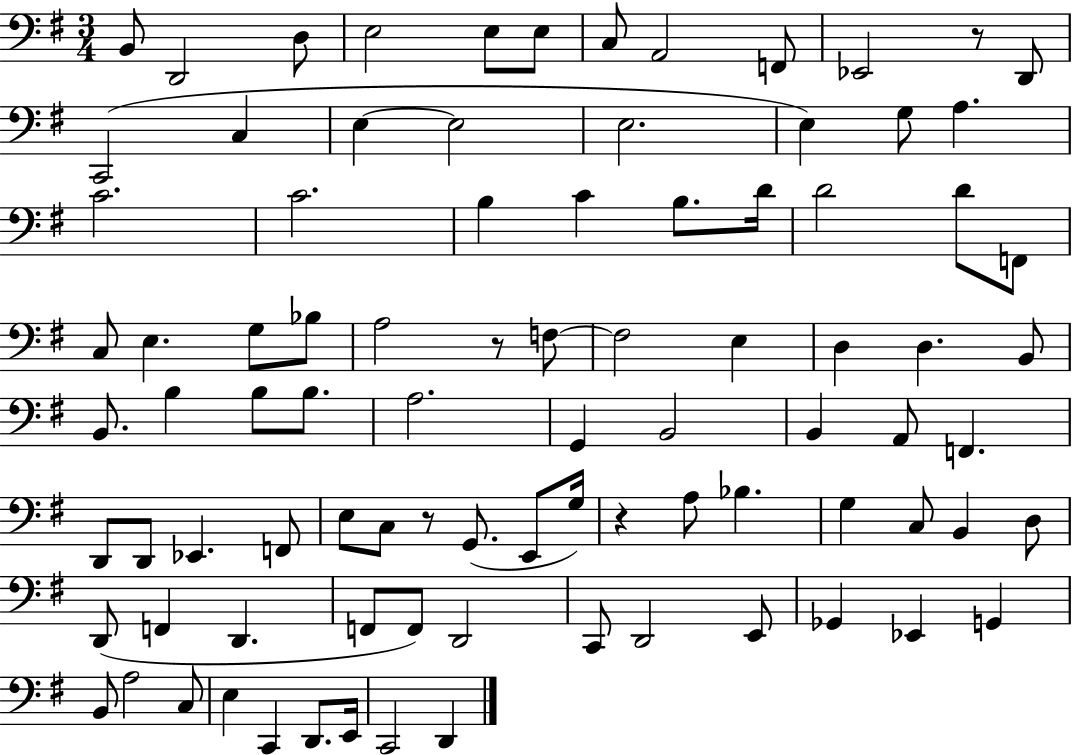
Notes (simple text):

B2/e D2/h D3/e E3/h E3/e E3/e C3/e A2/h F2/e Eb2/h R/e D2/e C2/h C3/q E3/q E3/h E3/h. E3/q G3/e A3/q. C4/h. C4/h. B3/q C4/q B3/e. D4/s D4/h D4/e F2/e C3/e E3/q. G3/e Bb3/e A3/h R/e F3/e F3/h E3/q D3/q D3/q. B2/e B2/e. B3/q B3/e B3/e. A3/h. G2/q B2/h B2/q A2/e F2/q. D2/e D2/e Eb2/q. F2/e E3/e C3/e R/e G2/e. E2/e G3/s R/q A3/e Bb3/q. G3/q C3/e B2/q D3/e D2/e F2/q D2/q. F2/e F2/e D2/h C2/e D2/h E2/e Gb2/q Eb2/q G2/q B2/e A3/h C3/e E3/q C2/q D2/e. E2/s C2/h D2/q